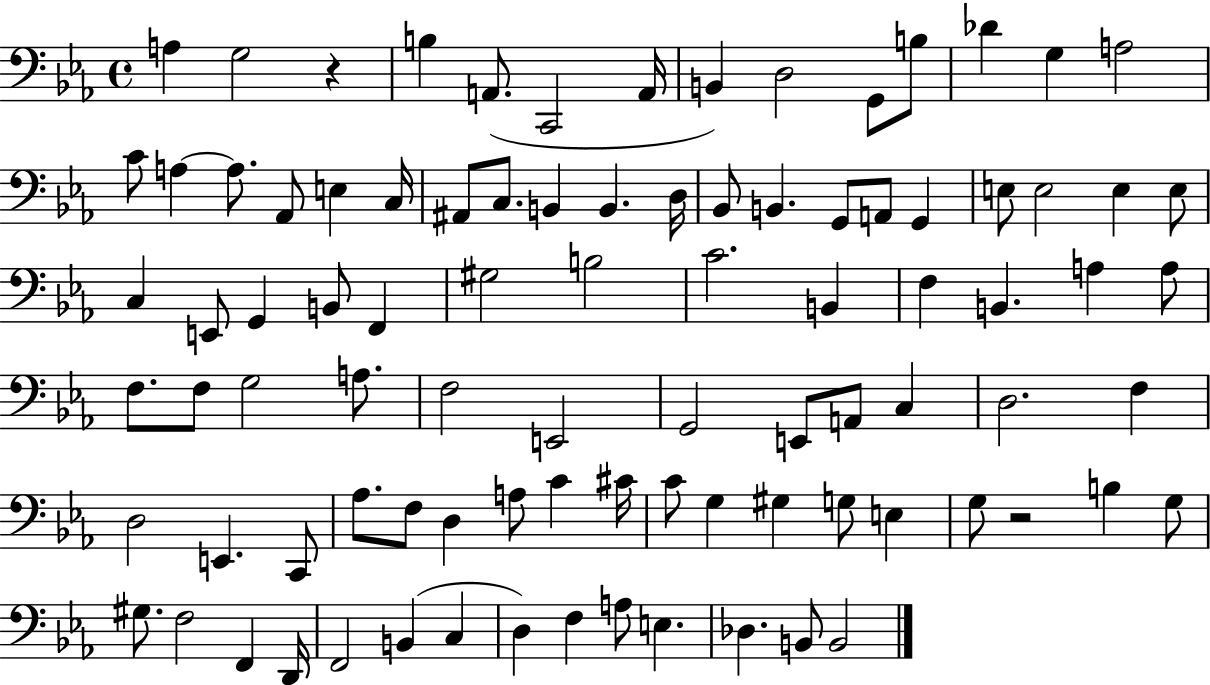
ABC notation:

X:1
T:
M:C
L:1/8
K:Eb clef=bass
=A,2 G,4 z2 | =B,2 (=A,,3/2 C,,4 =A,,/2 | =B,,2) D,4 G,, =B, | _D2 G,2 =A,4 |
C =A,2- =A,3/2 _A,, =E,2 C,/2 | ^A,, C,3/2 =B,,2 =B,,3 D,/2 | B,, =B,,3 G,, =A,, G,,2 | =E, =E,4 =E,2 =E, |
C,2 =E,, G,,2 =B,, F,,2 | ^G,4 =B,4 | C6 =B,,2 | F,2 =B,,3 =A,2 =A, |
F,3/2 F, G,4 =A,3/2 | F,4 =E,,4 | G,,4 =E,, =A,, C,2 | D,6 F,2 |
D,4 =E,,3 C,, | A,3/2 F, D,2 =A, C2 ^C/2 | C G,2 ^G,2 =G, =E,2 | G, z4 =B,2 G, |
^G,3/2 F,4 F,,2 D,,/2 | F,,4 (=B,,2 C,2 | D,2) F,2 =A, =E,3 | _D,3 =B,, =B,,4 |]